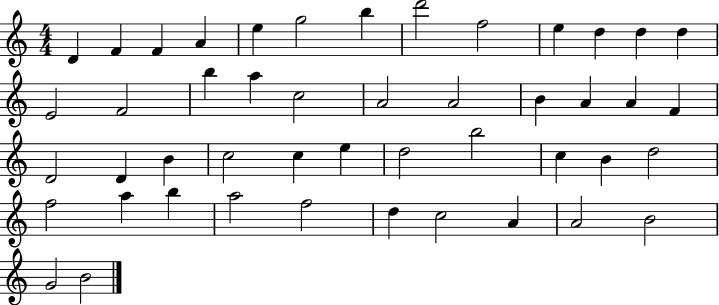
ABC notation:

X:1
T:
M:4/4
L:1/8
K:C
D2 F2 F2 A2 | e2 g4 b2 | d'4 f4 | e2 d2 d2 d2 |
E4 F4 | b2 a2 c4 | A4 A4 | B2 A2 A2 F2 |
D4 D2 B2 | c4 c2 e2 | d4 b4 | c2 B2 d4 |
f4 a2 b2 | a4 f4 | d2 c4 A2 | A4 B4 |
G4 B4 |]